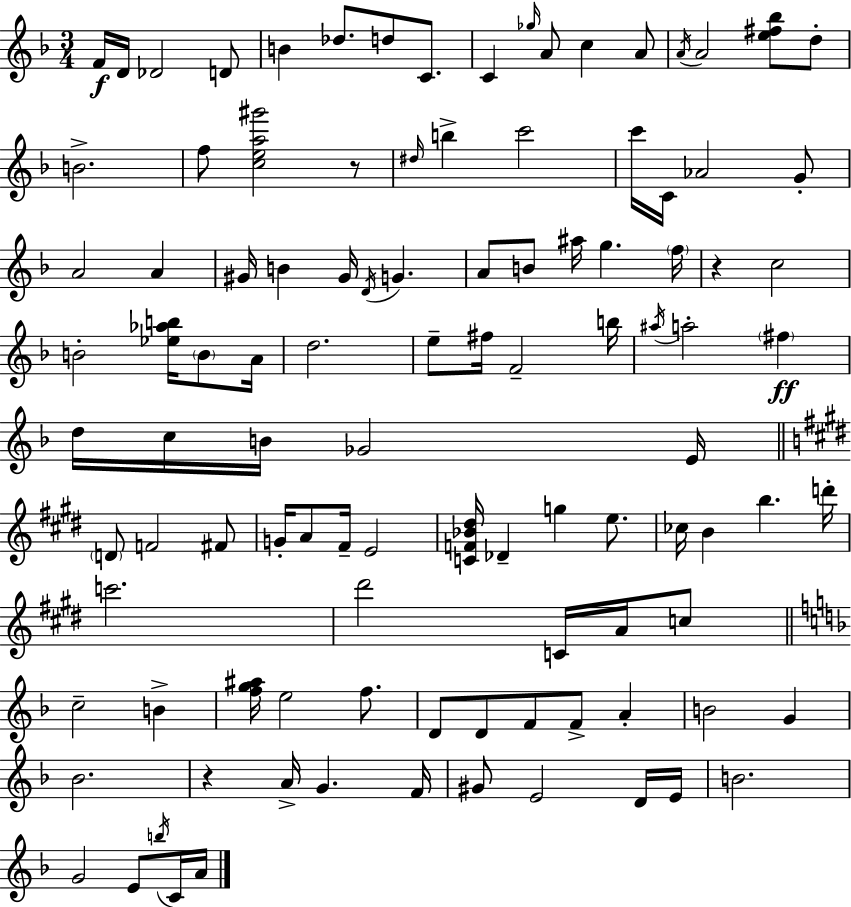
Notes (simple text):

F4/s D4/s Db4/h D4/e B4/q Db5/e. D5/e C4/e. C4/q {Gb5/s} A4/e C5/q A4/e {A4/s} A4/h [E5,F#5,Bb5]/e D5/e B4/h. F5/e [C5,E5,A5,G#6]/h R/e {D#5/s} B5/q C6/h C6/s C4/s Ab4/h G4/e A4/h A4/q G#4/s B4/q G#4/s {D4/s} G4/q. A4/e B4/e A#5/s G5/q. F5/s R/q C5/h B4/h [Eb5,Ab5,B5]/s B4/e A4/s D5/h. E5/e F#5/s F4/h B5/s {A#5/s} A5/h F#5/q D5/s C5/s B4/s Gb4/h E4/s D4/e F4/h F#4/e G4/s A4/e F#4/s E4/h [C4,F4,Bb4,D#5]/s Db4/q G5/q E5/e. Cb5/s B4/q B5/q. D6/s C6/h. D#6/h C4/s A4/s C5/e C5/h B4/q [F5,G5,A#5]/s E5/h F5/e. D4/e D4/e F4/e F4/e A4/q B4/h G4/q Bb4/h. R/q A4/s G4/q. F4/s G#4/e E4/h D4/s E4/s B4/h. G4/h E4/e {B5/s} C4/s A4/s